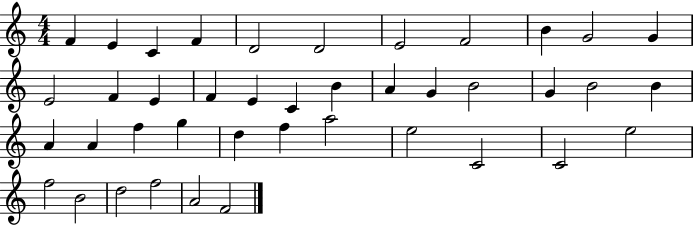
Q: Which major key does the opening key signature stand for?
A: C major